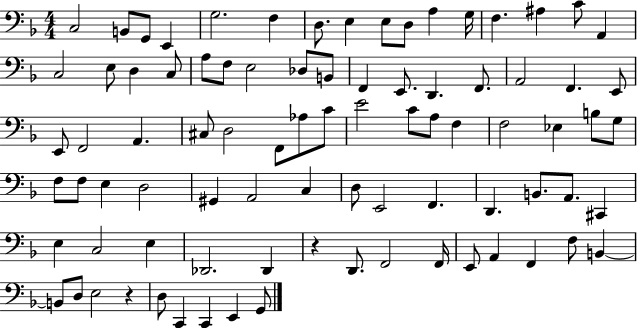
C3/h B2/e G2/e E2/q G3/h. F3/q D3/e. E3/q E3/e D3/e A3/q G3/s F3/q. A#3/q C4/e A2/q C3/h E3/e D3/q C3/e A3/e F3/e E3/h Db3/e B2/e F2/q E2/e. D2/q. F2/e. A2/h F2/q. E2/e E2/e F2/h A2/q. C#3/e D3/h F2/e Ab3/e C4/e E4/h C4/e A3/e F3/q F3/h Eb3/q B3/e G3/e F3/e F3/e E3/q D3/h G#2/q A2/h C3/q D3/e E2/h F2/q. D2/q. B2/e. A2/e. C#2/q E3/q C3/h E3/q Db2/h. Db2/q R/q D2/e. F2/h F2/s E2/e A2/q F2/q F3/e B2/q B2/e D3/e E3/h R/q D3/e C2/q C2/q E2/q G2/e